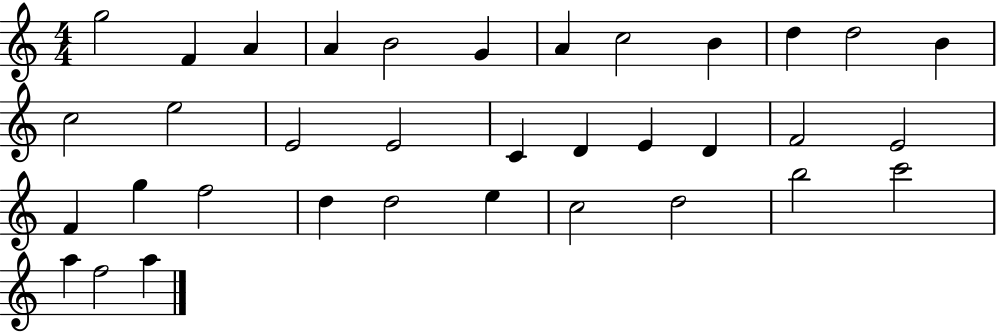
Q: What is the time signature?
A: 4/4